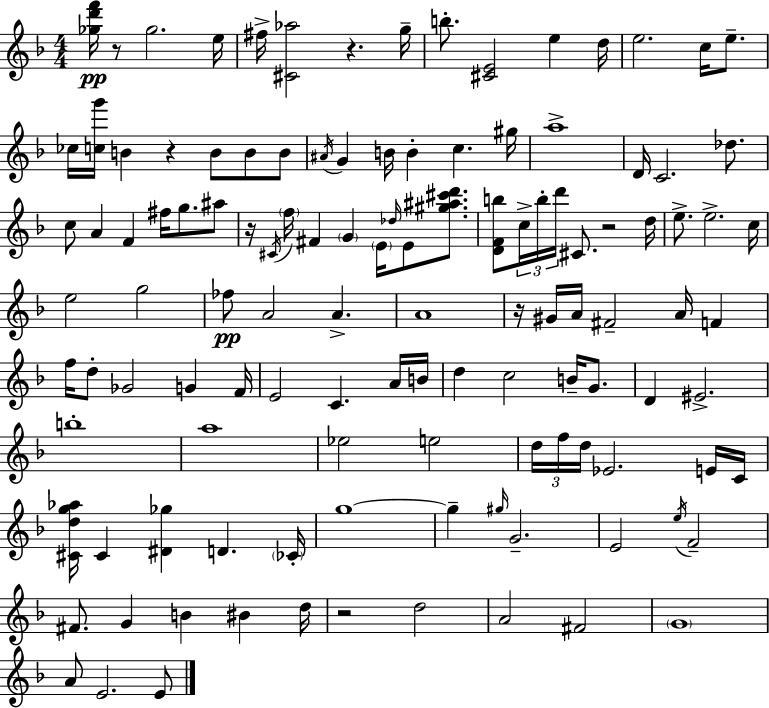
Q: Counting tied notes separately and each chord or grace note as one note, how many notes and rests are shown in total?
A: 119